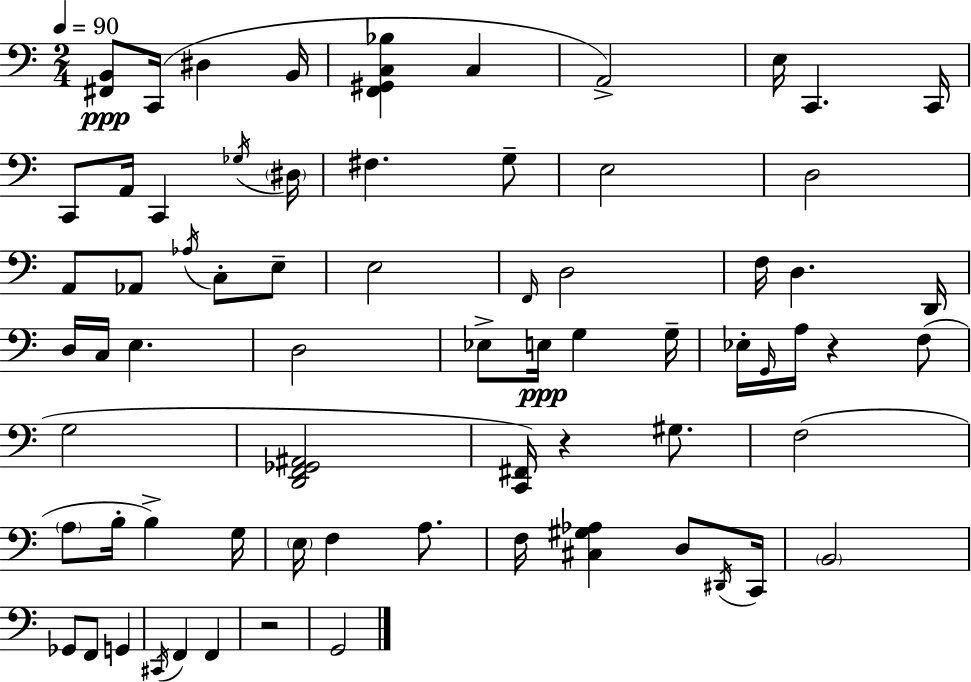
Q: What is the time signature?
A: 2/4